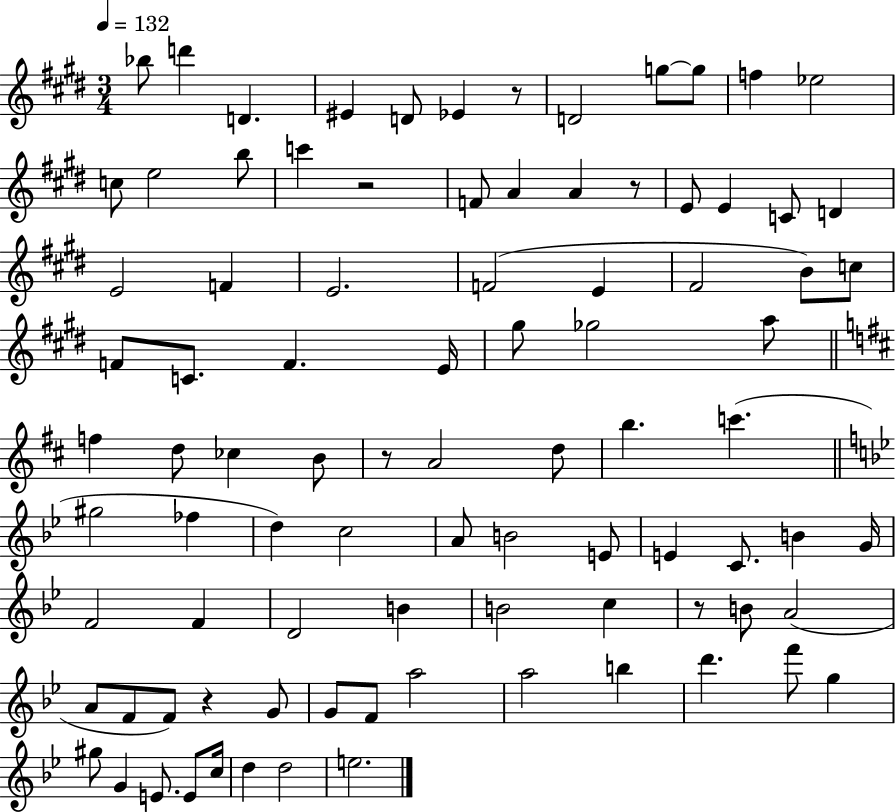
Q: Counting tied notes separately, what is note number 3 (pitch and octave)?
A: D4